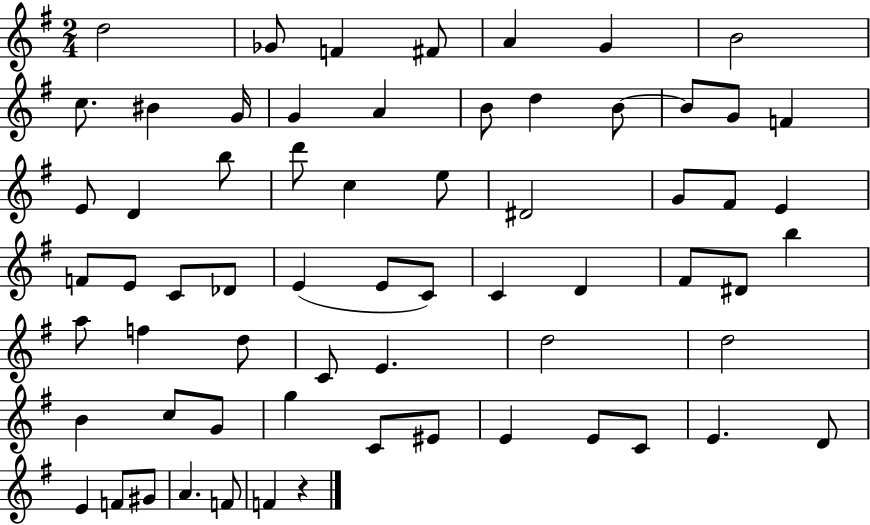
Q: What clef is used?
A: treble